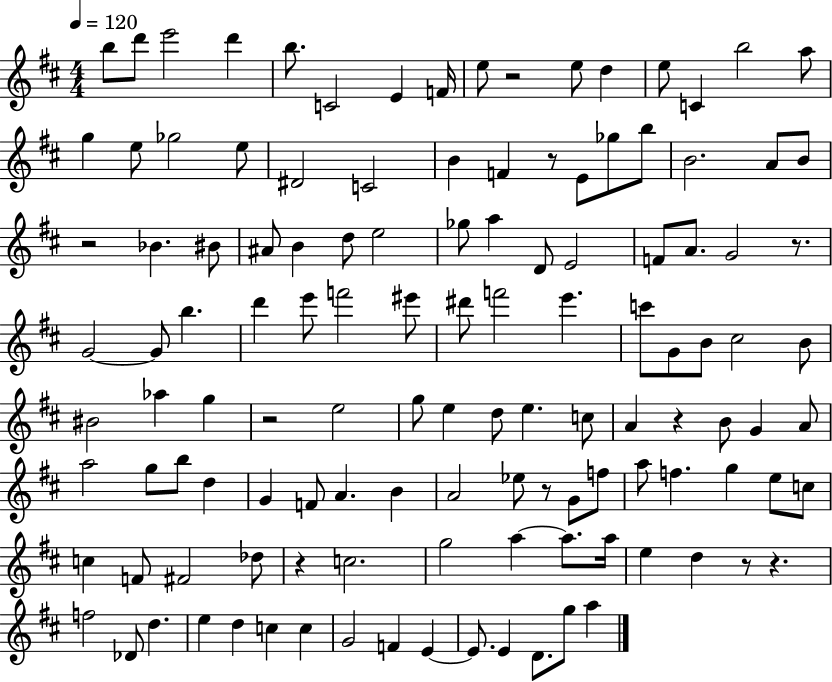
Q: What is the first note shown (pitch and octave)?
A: B5